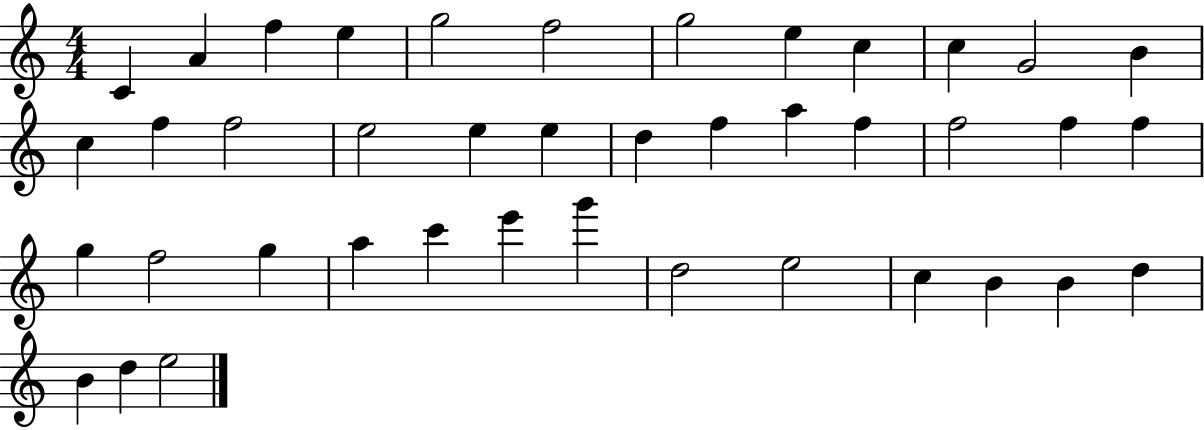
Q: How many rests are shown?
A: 0